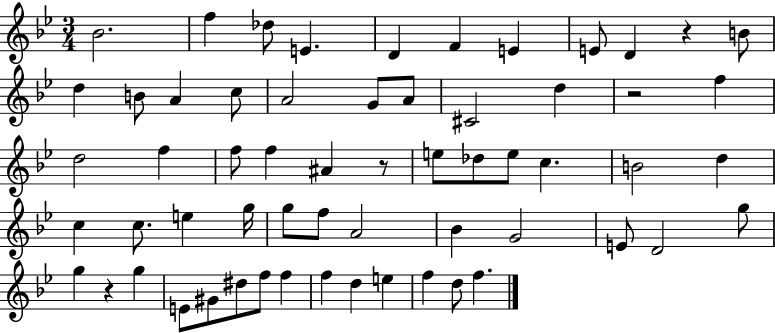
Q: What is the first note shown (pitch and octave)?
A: Bb4